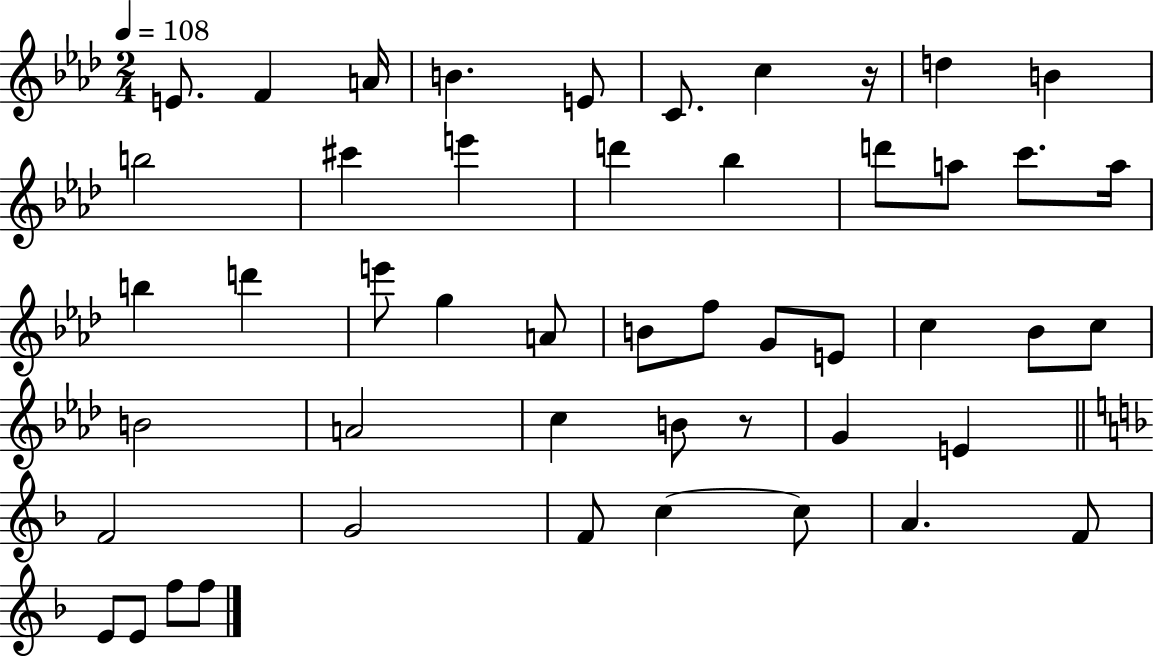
E4/e. F4/q A4/s B4/q. E4/e C4/e. C5/q R/s D5/q B4/q B5/h C#6/q E6/q D6/q Bb5/q D6/e A5/e C6/e. A5/s B5/q D6/q E6/e G5/q A4/e B4/e F5/e G4/e E4/e C5/q Bb4/e C5/e B4/h A4/h C5/q B4/e R/e G4/q E4/q F4/h G4/h F4/e C5/q C5/e A4/q. F4/e E4/e E4/e F5/e F5/e